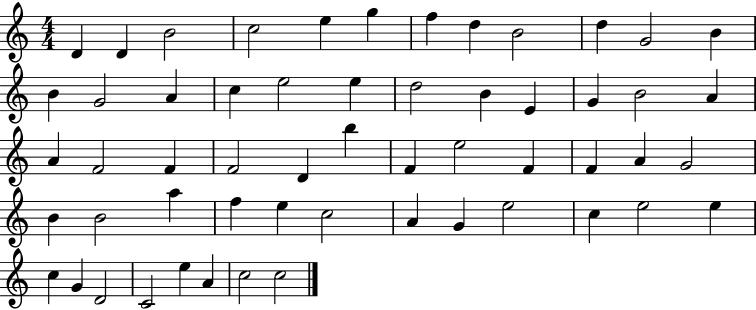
X:1
T:
M:4/4
L:1/8
K:C
D2 D2 B4 | c4 e2 g2 | f2 d2 B4 | d2 G4 B2 |
B2 G4 A2 | c2 e4 e2 | d4 B2 E2 | G2 B4 A2 |
A2 F4 F2 | F4 D2 b2 | F2 e4 F2 | F2 A2 G4 |
B2 B4 a2 | f2 e2 c4 | A2 G2 e4 | c2 e4 e2 |
c2 G2 D4 | C4 e2 A2 | c4 c4 |]